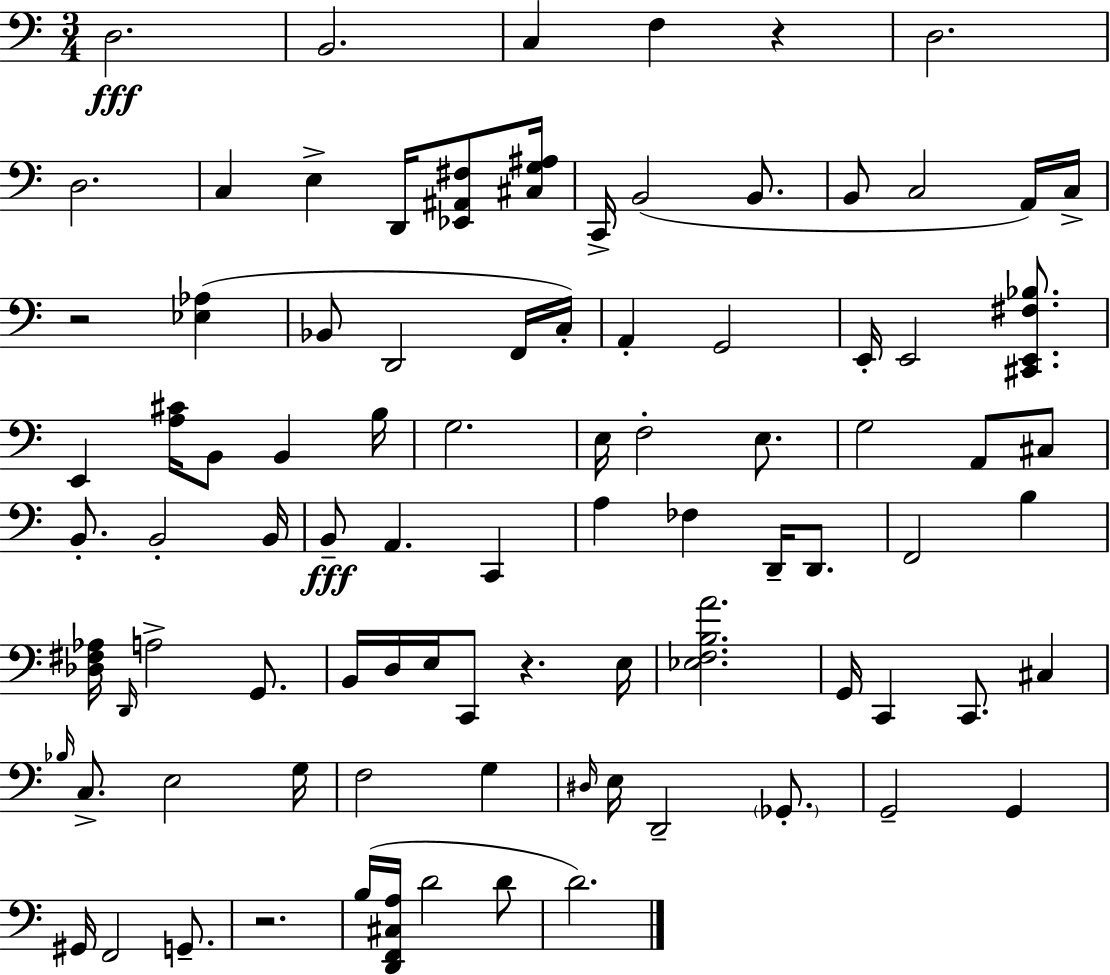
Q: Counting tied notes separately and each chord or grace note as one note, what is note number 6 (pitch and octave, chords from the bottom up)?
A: D3